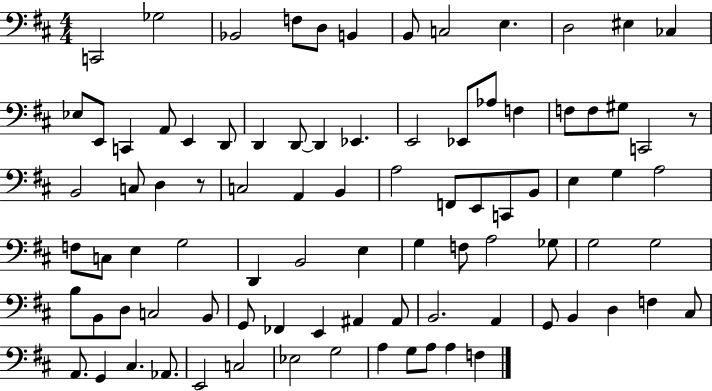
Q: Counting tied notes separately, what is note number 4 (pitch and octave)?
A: F3